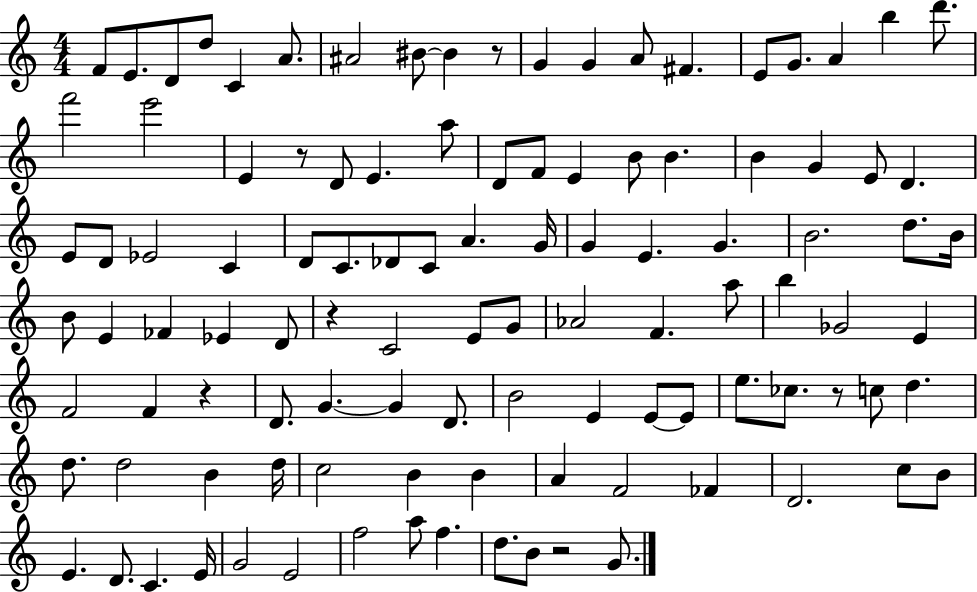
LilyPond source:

{
  \clef treble
  \numericTimeSignature
  \time 4/4
  \key c \major
  f'8 e'8. d'8 d''8 c'4 a'8. | ais'2 bis'8~ bis'4 r8 | g'4 g'4 a'8 fis'4. | e'8 g'8. a'4 b''4 d'''8. | \break f'''2 e'''2 | e'4 r8 d'8 e'4. a''8 | d'8 f'8 e'4 b'8 b'4. | b'4 g'4 e'8 d'4. | \break e'8 d'8 ees'2 c'4 | d'8 c'8. des'8 c'8 a'4. g'16 | g'4 e'4. g'4. | b'2. d''8. b'16 | \break b'8 e'4 fes'4 ees'4 d'8 | r4 c'2 e'8 g'8 | aes'2 f'4. a''8 | b''4 ges'2 e'4 | \break f'2 f'4 r4 | d'8. g'4.~ g'4 d'8. | b'2 e'4 e'8~ e'8 | e''8. ces''8. r8 c''8 d''4. | \break d''8. d''2 b'4 d''16 | c''2 b'4 b'4 | a'4 f'2 fes'4 | d'2. c''8 b'8 | \break e'4. d'8. c'4. e'16 | g'2 e'2 | f''2 a''8 f''4. | d''8. b'8 r2 g'8. | \break \bar "|."
}